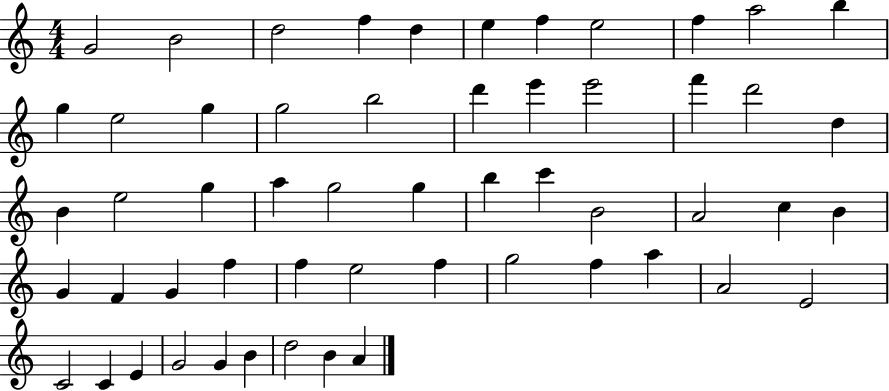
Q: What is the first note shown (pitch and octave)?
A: G4